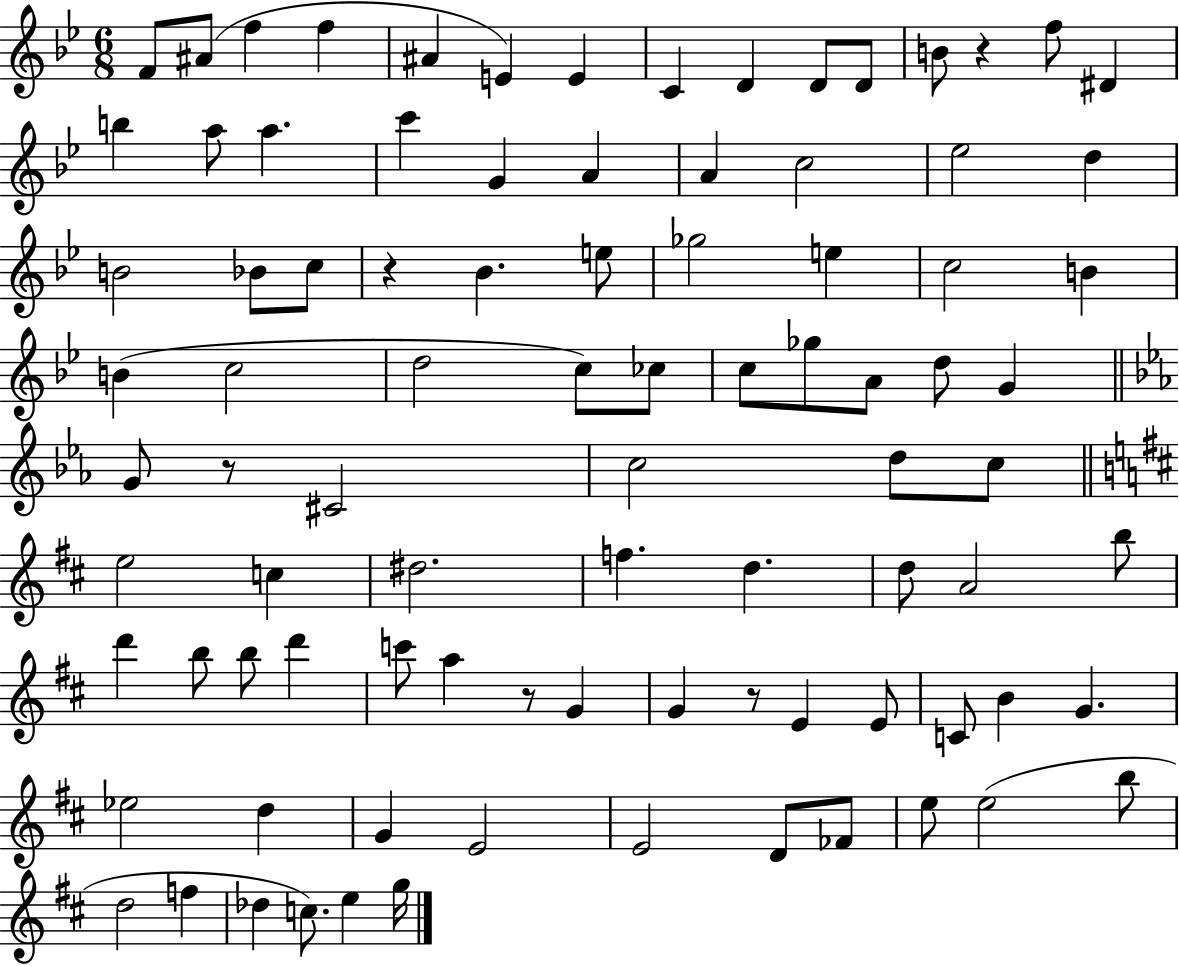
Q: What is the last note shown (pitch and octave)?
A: G5